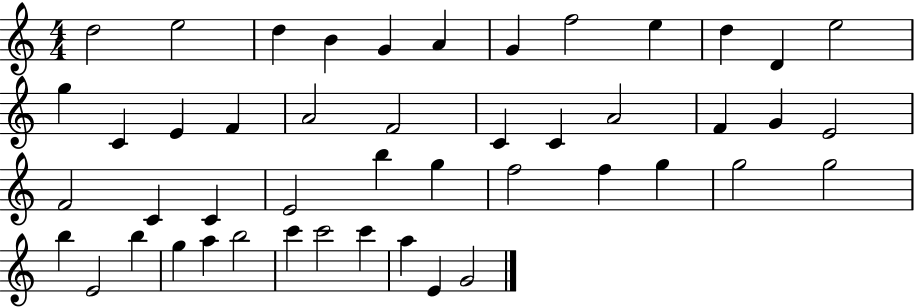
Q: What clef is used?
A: treble